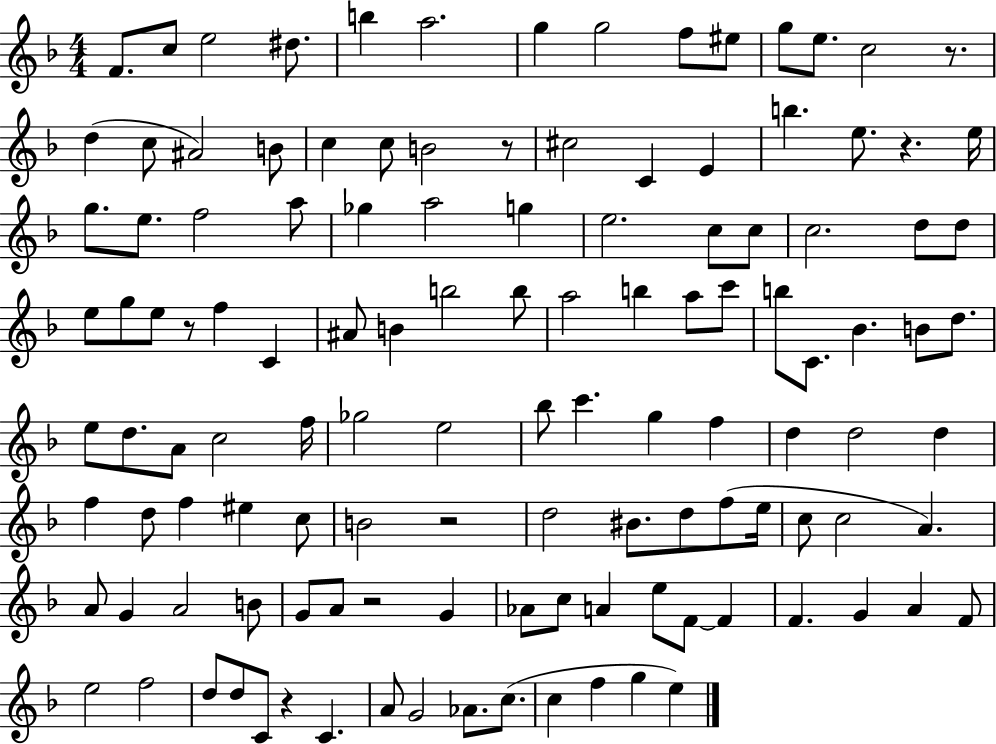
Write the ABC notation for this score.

X:1
T:
M:4/4
L:1/8
K:F
F3/2 c e4 ^d3/2 | =b2 a6 | g2 g4 f ^e | g e3/2 c4 z3/2 |
(d2 c ^A4) =B | c2 c =B4 z | ^c4 =C2 E2 | =b3 e3/2 z3 e/2 |
g3/2 e3/2 f4 a | _g2 a4 =g2 | e6 c c | c6 d d |
e g e z f2 C2 | ^A =B2 =b4 =b | a4 =b2 a c' | =b C3/2 _B3 =B d3/2 |
e d3/2 A c4 f/2 | _g4 e4 | b c'3 g2 f2 | d2 d4 d2 |
f2 d f2 ^e2 c | =B4 z4 | d4 ^B3/2 d (f e/2 | c c4 A3) |
A G2 A4 =B | G A z4 G2 | _A c =A2 e F- F2 | F3 G2 A2 F |
e4 f4 | d d C z2 C3 | A G4 _A3/2 (c3/2 | c2 f2 g2 e2) |]